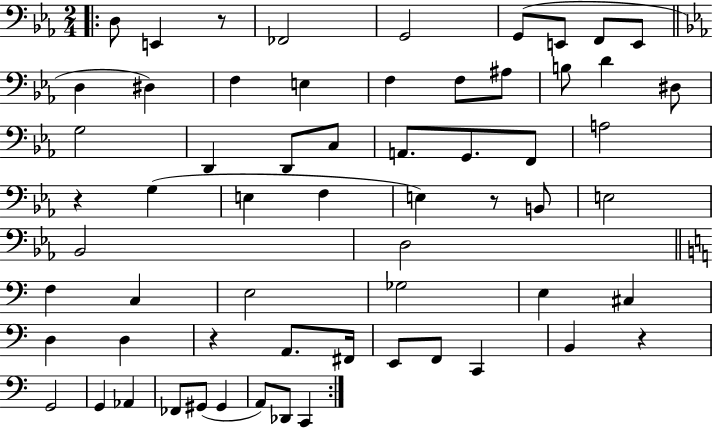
{
  \clef bass
  \numericTimeSignature
  \time 2/4
  \key ees \major
  \repeat volta 2 { \bar ".|:" d8 e,4 r8 | fes,2 | g,2 | g,8( e,8 f,8 e,8 | \break \bar "||" \break \key c \minor d4 dis4) | f4 e4 | f4 f8 ais8 | b8 d'4 dis8 | \break g2 | d,4 d,8 c8 | a,8. g,8. f,8 | a2 | \break r4 g4( | e4 f4 | e4) r8 b,8 | e2 | \break bes,2 | d2 | \bar "||" \break \key c \major f4 c4 | e2 | ges2 | e4 cis4 | \break d4 d4 | r4 a,8. fis,16 | e,8 f,8 c,4 | b,4 r4 | \break g,2 | g,4 aes,4 | fes,8 gis,8( gis,4 | a,8) des,8 c,4 | \break }
}